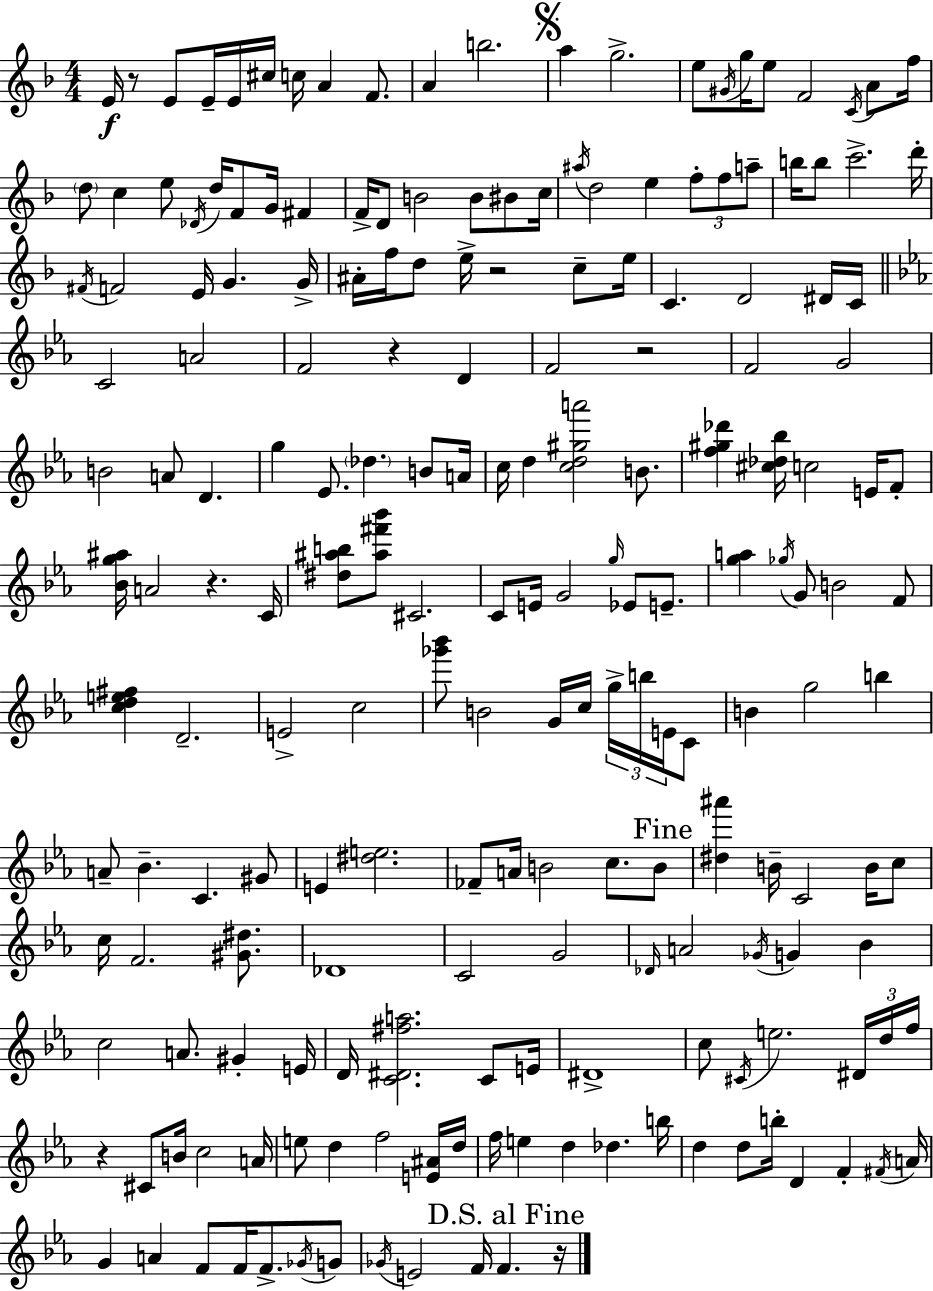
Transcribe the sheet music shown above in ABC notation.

X:1
T:
M:4/4
L:1/8
K:F
!f!E/2 z E !tenuto!E/2 E/2 ^c/2 =c/2 A2 F3/2 | A2 =b6 !segno!| a2 !accent!g6 | e {/^G/2} =g/2 e F4 {/C/2} A f/2 |
d c2 e {/_D/2} =d/2 F G/2 ^F2 | !accent!F/2 D =B4 =B ^B c/2 | {/^a/2} d4 e2 (3.f f !tenuto!=a | =b/2 =b !accent!c'6 .d'/2 |
{/^F/2} =F4 E/2 G3 !accent!G/2 | .^A/2 f/2 d !accent!e/2 z4 !tenuto!c e/2 | C3 D4 ^D/2 C/2 ||
K:Cm
C4 =A4 | F4 z2 D2 | F4 z4 | F4 G4 |
=B4 =A D3 | g2 E3/2 _d3 =B =A/2 | c/2 d2 [cd^g=a']4 =B3/2 | [f^g_d']2 [^c_db]/2 =c4 =E/2 .F |
[Bg^a]/2 =A4 z3 C/2 | [^d^a=b] [^a^f'_b'] ^C6 | C =E/2 G4 {g/2} _E !tenuto!=E3/2 | [g=a]2 {/_g/2} =G =B4 F |
[cd=e^f]2 !tenuto!D6 | !accent!=E4 c4 | [_g'b'] =B4 =G/2 c/2 (3!accent!=g/2 =b/2 =E/2 C | =B2 g4 =b2 |
!tenuto!=A !tenuto!B3 C3 ^G | =E2 [^d=e]6 | !tenuto!_F =A/2 =B4 c3/2 =B "^Fine"| [^d^a']2 !tenuto!=B/2 C4 =B/2 c |
c/2 F6 [^G^d]3/2 | _D8 | C4 G4 | {_D/2} =A4 {/_G/2} =G2 B2 |
c4 =A3/2 .^G2 =E/2 | D/2 [C^D^f=a]6 C =E/2 | !accent!^D8 | c {/^C/2} =e6 (3^D/2 =d/2 f/2 |
z2 ^C =B/2 =c4 =A/2 | =e d2 f4 [=E^A]/2 d/2 | f/2 =e2 d2 _d3 =b/2 | d2 d .=b/2 D2 .F2 {/^F/2} =A/2 |
G2 =A2 F F/2 !accent!F3/2 {/_G/2} =G | {/_G/2} =E4 F/2 F3 z/2 "^D.S. al Fine"|]